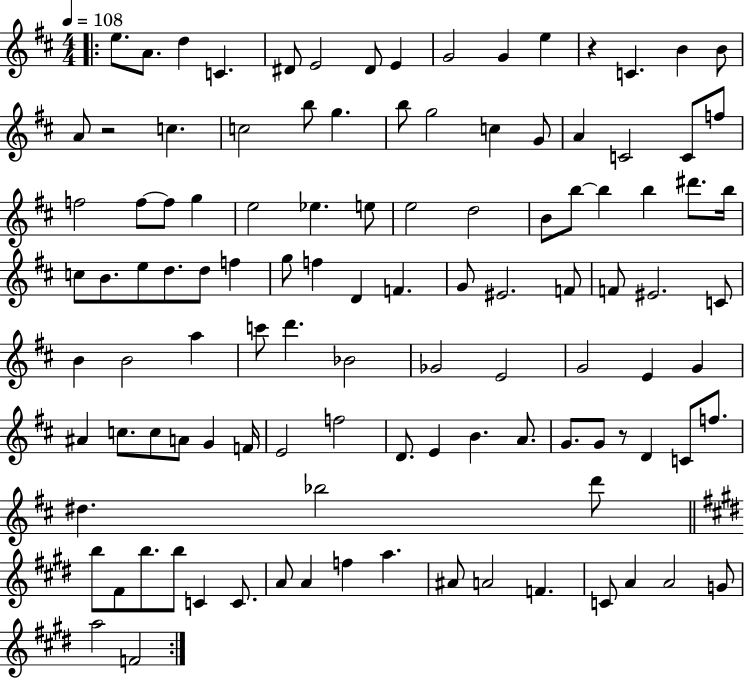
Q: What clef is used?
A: treble